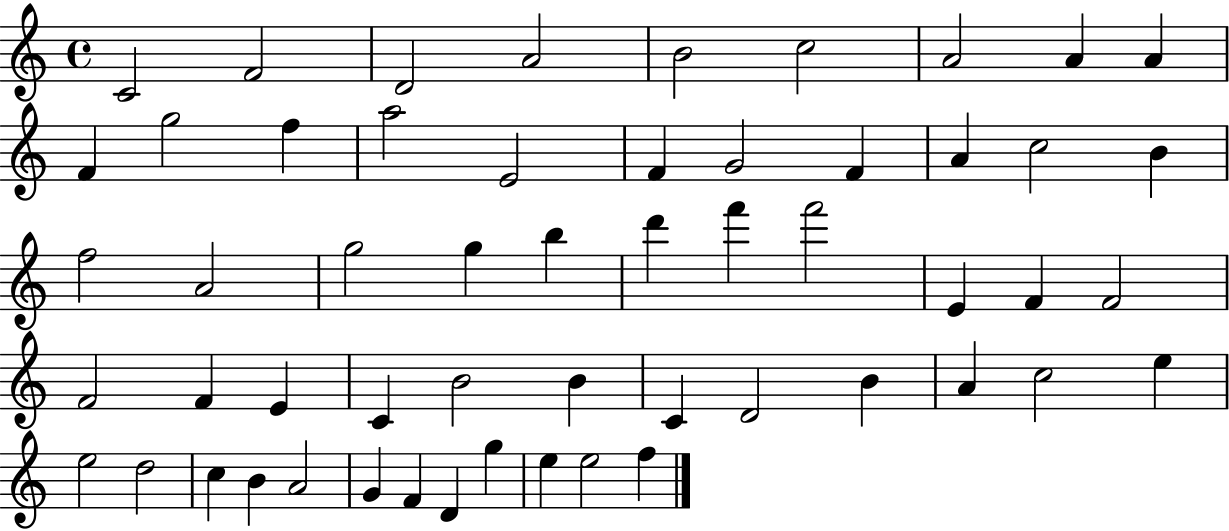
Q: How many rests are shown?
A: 0